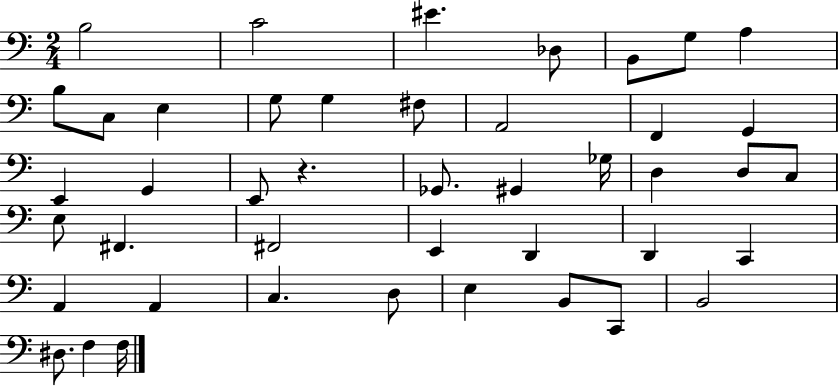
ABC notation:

X:1
T:
M:2/4
L:1/8
K:C clef=bass
B,4 | C4 | ^E3 _D, | B,, G, A,2 |
B, C, E,2 | G, G,2 ^F, | A,,4 | F,,2 G,,2 |
E,,2 G,,2 | E,, z3 | _G,,3/2 ^G,,2 _G,/2 | D,2 D, C, |
E, ^F,,3 | ^F,,4 | E,,2 D,,2 | D,,2 C,,2 |
A,,2 A,,2 | C,3 D, | E,2 B,, C,, | B,,4 |
^D,3/2 F,2 F,/2 |]